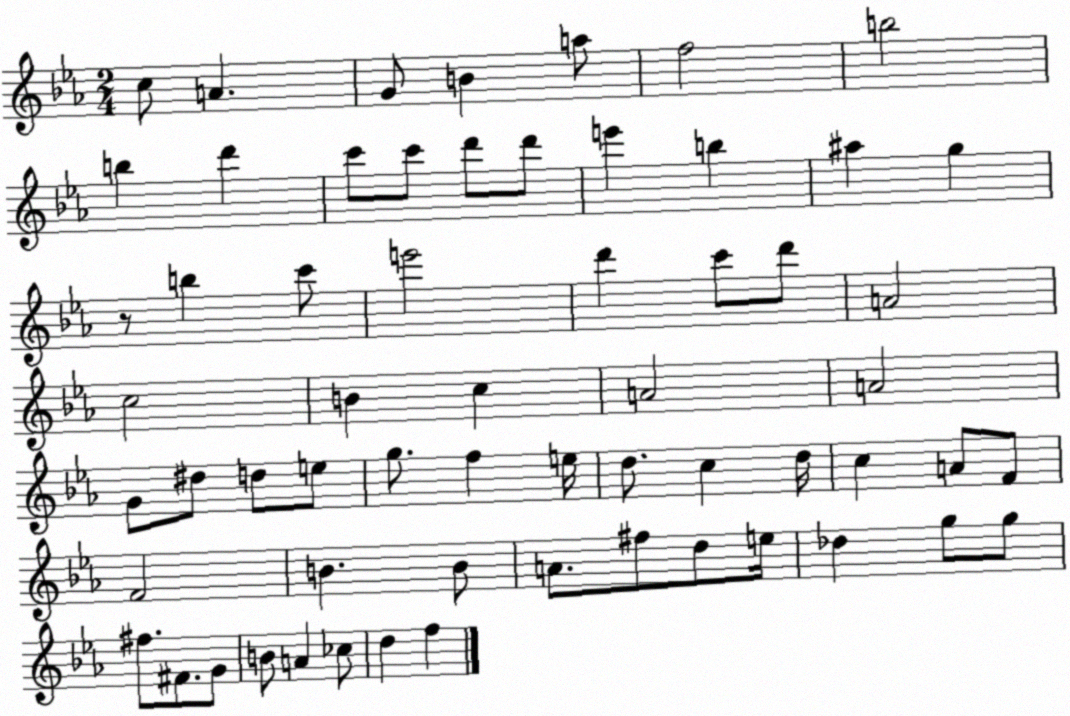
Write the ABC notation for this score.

X:1
T:
M:2/4
L:1/8
K:Eb
c =A3 | G =B2 =a | f4 | =b4 |
=b2 d'2 | c' c' d' d' | =e'2 =b2 | ^a2 g2 |
z =b2 c' | =e'4 | d'2 c' d' | =A4 |
c4 | =B2 c2 | =A4 | =A4 |
G ^d =d =e | g3/2 f2 =e/2 | d3/2 c2 d/2 | c2 =A F |
F4 | =B3 =B | =A3/2 ^f d =e/2 | _d2 g g |
^f3/2 ^F3/2 G | =B =A2 _c | d2 f2 |]